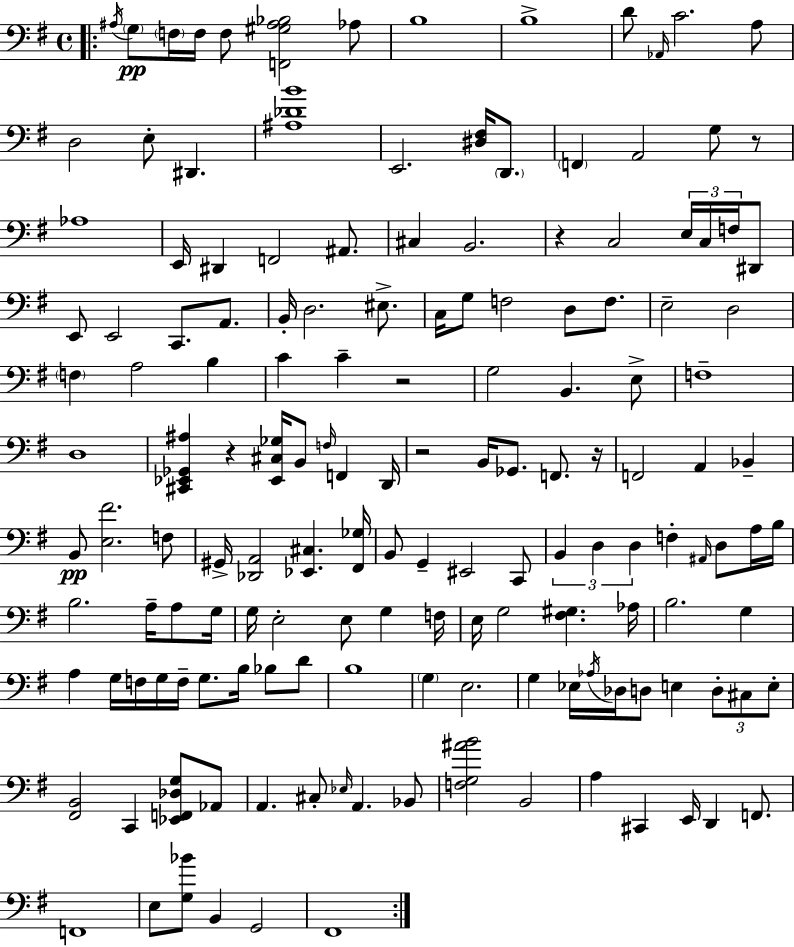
X:1
T:
M:C
L:1/8
K:Em clef=bass
|: {/^A,/2} !pp!G, =F,/2 =F,/2 =F, [=F,,^G,^A,_B,]4 _A, | B,8 | !accent!B,8 | D {_A,,/2} C6 =A, |
D,4 .E, ^D,,3 | [^A,_DB]8 | E,,6 [^D,F,]/2 =D,,3/2 | =F,,2 A,,4 G, z |
_A,8 | E,,/2 ^D,,2 =F,,4 ^A,,3/2 | ^C,2 B,,6 | z2 C,4 (3E,/2 C,/2 =F,/2 ^D,, |
E,, E,,4 C,,3/2 A,,3/2 | .B,,/2 D,6 !accent!^E,3/2 | C,/2 G, =F,4 D, =F,3/2 | !tenuto!E,4 D,4 |
=F,2 A,4 B,2 | C2 !tenuto!C2 z4 | G,4 B,,3 !accent!E, | !tenuto!=F,8 |
D,8 | [^C,,_E,,_G,,^A,]2 z2 [_E,,^C,_G,]/2 B,, {=F,/2} =F,,2 D,,/2 | z4 B,,/2 _G,,3/2 =F,,3/2 z/2 | =F,,4 A,,2 !tenuto!_B,,2 |
!pp!B,, [E,F]6 =F, | !accent!^G,,/2 [_D,,A,,]4 [_E,,^C,]3 [F,,_G,]/2 | B,, !tenuto!G,,2 ^E,,4 C,, | (3B,,2 D,2 D,2 .=F,2 {^A,,/2} D, =A,/2 B,/2 |
B,6 !tenuto!A,/2 A, G,/2 | G,/2 .E,4 E, G,2 =F,/2 | E,/2 G,4 [F,^G,]3 _A,/2 | B,6 G,2 |
A,2 G,/2 =F,/2 G,/2 !tenuto!=F,/2 G,3/2 B,/2 _B, D | B,8 | G,2 E,6 | G,2 _E,/2 {/_A,/2} _D,/2 =D, =E,2 (3.=D, ^C, .=E, |
[F,,B,,]4 C,,2 [_E,,=F,,_D,G,] _A,, | A,,3 .^C, {_E,/2} A,,3 _B,, | [=F,G,^AB]4 B,,4 | A,2 ^C,,2 E,,/2 D,,2 =F,,3/2 |
=F,,8 | E, [G,_B] =B,,2 G,,4 | F,,8 :|